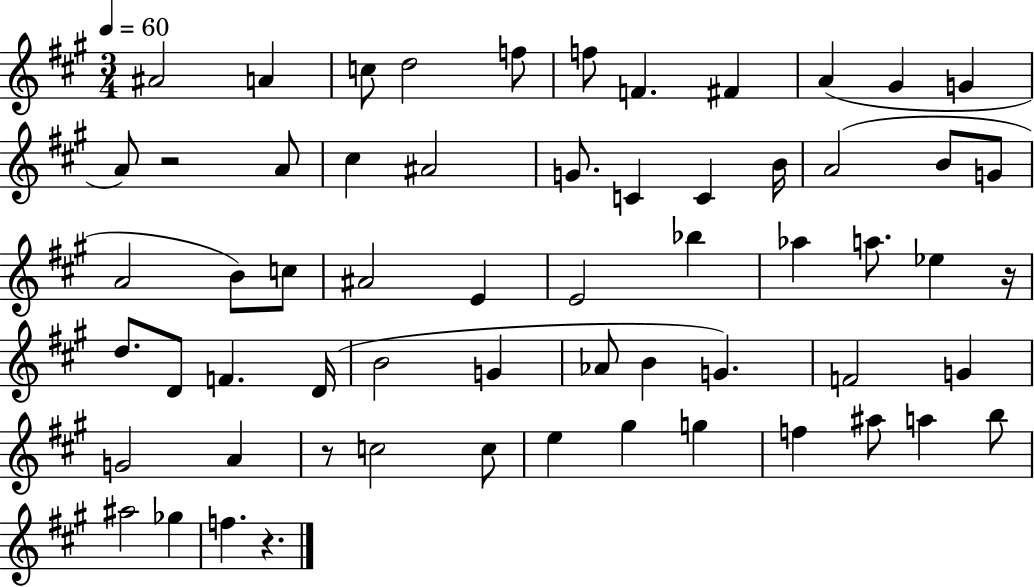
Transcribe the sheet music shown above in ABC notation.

X:1
T:
M:3/4
L:1/8
Q:1/4=60
K:A
^A4 =A2 | =c d4 =f | =f =F3 ^F2 | (A2 G2 =G2 |
A) z4 A | c2 ^A4 | =G3/2 =C2 =C2 B/2 | (A4 B =G |
A4 B) =c | ^A4 E2 | E4 _b2 | _a2 =a3/2 _e2 z/2 |
d3/2 D =F3 (D/2 | B4 =G2 | _A B2 =G3) | =F4 =G2 |
=G4 A2 | z =c4 =c | e2 g2 =g2 | =f2 ^a =a2 b |
^a4 _g2 | =f3 z3 |]